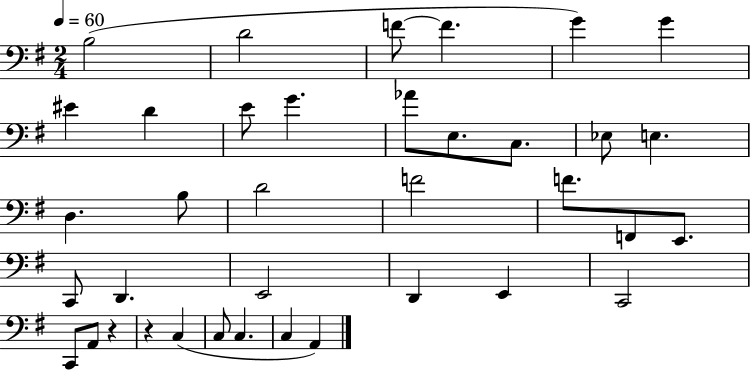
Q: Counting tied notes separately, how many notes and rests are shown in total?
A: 37